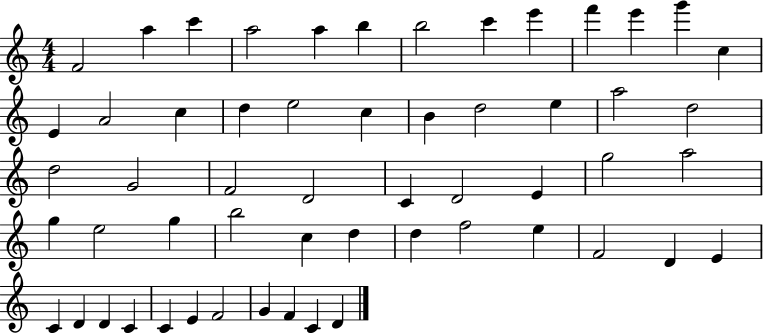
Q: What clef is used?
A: treble